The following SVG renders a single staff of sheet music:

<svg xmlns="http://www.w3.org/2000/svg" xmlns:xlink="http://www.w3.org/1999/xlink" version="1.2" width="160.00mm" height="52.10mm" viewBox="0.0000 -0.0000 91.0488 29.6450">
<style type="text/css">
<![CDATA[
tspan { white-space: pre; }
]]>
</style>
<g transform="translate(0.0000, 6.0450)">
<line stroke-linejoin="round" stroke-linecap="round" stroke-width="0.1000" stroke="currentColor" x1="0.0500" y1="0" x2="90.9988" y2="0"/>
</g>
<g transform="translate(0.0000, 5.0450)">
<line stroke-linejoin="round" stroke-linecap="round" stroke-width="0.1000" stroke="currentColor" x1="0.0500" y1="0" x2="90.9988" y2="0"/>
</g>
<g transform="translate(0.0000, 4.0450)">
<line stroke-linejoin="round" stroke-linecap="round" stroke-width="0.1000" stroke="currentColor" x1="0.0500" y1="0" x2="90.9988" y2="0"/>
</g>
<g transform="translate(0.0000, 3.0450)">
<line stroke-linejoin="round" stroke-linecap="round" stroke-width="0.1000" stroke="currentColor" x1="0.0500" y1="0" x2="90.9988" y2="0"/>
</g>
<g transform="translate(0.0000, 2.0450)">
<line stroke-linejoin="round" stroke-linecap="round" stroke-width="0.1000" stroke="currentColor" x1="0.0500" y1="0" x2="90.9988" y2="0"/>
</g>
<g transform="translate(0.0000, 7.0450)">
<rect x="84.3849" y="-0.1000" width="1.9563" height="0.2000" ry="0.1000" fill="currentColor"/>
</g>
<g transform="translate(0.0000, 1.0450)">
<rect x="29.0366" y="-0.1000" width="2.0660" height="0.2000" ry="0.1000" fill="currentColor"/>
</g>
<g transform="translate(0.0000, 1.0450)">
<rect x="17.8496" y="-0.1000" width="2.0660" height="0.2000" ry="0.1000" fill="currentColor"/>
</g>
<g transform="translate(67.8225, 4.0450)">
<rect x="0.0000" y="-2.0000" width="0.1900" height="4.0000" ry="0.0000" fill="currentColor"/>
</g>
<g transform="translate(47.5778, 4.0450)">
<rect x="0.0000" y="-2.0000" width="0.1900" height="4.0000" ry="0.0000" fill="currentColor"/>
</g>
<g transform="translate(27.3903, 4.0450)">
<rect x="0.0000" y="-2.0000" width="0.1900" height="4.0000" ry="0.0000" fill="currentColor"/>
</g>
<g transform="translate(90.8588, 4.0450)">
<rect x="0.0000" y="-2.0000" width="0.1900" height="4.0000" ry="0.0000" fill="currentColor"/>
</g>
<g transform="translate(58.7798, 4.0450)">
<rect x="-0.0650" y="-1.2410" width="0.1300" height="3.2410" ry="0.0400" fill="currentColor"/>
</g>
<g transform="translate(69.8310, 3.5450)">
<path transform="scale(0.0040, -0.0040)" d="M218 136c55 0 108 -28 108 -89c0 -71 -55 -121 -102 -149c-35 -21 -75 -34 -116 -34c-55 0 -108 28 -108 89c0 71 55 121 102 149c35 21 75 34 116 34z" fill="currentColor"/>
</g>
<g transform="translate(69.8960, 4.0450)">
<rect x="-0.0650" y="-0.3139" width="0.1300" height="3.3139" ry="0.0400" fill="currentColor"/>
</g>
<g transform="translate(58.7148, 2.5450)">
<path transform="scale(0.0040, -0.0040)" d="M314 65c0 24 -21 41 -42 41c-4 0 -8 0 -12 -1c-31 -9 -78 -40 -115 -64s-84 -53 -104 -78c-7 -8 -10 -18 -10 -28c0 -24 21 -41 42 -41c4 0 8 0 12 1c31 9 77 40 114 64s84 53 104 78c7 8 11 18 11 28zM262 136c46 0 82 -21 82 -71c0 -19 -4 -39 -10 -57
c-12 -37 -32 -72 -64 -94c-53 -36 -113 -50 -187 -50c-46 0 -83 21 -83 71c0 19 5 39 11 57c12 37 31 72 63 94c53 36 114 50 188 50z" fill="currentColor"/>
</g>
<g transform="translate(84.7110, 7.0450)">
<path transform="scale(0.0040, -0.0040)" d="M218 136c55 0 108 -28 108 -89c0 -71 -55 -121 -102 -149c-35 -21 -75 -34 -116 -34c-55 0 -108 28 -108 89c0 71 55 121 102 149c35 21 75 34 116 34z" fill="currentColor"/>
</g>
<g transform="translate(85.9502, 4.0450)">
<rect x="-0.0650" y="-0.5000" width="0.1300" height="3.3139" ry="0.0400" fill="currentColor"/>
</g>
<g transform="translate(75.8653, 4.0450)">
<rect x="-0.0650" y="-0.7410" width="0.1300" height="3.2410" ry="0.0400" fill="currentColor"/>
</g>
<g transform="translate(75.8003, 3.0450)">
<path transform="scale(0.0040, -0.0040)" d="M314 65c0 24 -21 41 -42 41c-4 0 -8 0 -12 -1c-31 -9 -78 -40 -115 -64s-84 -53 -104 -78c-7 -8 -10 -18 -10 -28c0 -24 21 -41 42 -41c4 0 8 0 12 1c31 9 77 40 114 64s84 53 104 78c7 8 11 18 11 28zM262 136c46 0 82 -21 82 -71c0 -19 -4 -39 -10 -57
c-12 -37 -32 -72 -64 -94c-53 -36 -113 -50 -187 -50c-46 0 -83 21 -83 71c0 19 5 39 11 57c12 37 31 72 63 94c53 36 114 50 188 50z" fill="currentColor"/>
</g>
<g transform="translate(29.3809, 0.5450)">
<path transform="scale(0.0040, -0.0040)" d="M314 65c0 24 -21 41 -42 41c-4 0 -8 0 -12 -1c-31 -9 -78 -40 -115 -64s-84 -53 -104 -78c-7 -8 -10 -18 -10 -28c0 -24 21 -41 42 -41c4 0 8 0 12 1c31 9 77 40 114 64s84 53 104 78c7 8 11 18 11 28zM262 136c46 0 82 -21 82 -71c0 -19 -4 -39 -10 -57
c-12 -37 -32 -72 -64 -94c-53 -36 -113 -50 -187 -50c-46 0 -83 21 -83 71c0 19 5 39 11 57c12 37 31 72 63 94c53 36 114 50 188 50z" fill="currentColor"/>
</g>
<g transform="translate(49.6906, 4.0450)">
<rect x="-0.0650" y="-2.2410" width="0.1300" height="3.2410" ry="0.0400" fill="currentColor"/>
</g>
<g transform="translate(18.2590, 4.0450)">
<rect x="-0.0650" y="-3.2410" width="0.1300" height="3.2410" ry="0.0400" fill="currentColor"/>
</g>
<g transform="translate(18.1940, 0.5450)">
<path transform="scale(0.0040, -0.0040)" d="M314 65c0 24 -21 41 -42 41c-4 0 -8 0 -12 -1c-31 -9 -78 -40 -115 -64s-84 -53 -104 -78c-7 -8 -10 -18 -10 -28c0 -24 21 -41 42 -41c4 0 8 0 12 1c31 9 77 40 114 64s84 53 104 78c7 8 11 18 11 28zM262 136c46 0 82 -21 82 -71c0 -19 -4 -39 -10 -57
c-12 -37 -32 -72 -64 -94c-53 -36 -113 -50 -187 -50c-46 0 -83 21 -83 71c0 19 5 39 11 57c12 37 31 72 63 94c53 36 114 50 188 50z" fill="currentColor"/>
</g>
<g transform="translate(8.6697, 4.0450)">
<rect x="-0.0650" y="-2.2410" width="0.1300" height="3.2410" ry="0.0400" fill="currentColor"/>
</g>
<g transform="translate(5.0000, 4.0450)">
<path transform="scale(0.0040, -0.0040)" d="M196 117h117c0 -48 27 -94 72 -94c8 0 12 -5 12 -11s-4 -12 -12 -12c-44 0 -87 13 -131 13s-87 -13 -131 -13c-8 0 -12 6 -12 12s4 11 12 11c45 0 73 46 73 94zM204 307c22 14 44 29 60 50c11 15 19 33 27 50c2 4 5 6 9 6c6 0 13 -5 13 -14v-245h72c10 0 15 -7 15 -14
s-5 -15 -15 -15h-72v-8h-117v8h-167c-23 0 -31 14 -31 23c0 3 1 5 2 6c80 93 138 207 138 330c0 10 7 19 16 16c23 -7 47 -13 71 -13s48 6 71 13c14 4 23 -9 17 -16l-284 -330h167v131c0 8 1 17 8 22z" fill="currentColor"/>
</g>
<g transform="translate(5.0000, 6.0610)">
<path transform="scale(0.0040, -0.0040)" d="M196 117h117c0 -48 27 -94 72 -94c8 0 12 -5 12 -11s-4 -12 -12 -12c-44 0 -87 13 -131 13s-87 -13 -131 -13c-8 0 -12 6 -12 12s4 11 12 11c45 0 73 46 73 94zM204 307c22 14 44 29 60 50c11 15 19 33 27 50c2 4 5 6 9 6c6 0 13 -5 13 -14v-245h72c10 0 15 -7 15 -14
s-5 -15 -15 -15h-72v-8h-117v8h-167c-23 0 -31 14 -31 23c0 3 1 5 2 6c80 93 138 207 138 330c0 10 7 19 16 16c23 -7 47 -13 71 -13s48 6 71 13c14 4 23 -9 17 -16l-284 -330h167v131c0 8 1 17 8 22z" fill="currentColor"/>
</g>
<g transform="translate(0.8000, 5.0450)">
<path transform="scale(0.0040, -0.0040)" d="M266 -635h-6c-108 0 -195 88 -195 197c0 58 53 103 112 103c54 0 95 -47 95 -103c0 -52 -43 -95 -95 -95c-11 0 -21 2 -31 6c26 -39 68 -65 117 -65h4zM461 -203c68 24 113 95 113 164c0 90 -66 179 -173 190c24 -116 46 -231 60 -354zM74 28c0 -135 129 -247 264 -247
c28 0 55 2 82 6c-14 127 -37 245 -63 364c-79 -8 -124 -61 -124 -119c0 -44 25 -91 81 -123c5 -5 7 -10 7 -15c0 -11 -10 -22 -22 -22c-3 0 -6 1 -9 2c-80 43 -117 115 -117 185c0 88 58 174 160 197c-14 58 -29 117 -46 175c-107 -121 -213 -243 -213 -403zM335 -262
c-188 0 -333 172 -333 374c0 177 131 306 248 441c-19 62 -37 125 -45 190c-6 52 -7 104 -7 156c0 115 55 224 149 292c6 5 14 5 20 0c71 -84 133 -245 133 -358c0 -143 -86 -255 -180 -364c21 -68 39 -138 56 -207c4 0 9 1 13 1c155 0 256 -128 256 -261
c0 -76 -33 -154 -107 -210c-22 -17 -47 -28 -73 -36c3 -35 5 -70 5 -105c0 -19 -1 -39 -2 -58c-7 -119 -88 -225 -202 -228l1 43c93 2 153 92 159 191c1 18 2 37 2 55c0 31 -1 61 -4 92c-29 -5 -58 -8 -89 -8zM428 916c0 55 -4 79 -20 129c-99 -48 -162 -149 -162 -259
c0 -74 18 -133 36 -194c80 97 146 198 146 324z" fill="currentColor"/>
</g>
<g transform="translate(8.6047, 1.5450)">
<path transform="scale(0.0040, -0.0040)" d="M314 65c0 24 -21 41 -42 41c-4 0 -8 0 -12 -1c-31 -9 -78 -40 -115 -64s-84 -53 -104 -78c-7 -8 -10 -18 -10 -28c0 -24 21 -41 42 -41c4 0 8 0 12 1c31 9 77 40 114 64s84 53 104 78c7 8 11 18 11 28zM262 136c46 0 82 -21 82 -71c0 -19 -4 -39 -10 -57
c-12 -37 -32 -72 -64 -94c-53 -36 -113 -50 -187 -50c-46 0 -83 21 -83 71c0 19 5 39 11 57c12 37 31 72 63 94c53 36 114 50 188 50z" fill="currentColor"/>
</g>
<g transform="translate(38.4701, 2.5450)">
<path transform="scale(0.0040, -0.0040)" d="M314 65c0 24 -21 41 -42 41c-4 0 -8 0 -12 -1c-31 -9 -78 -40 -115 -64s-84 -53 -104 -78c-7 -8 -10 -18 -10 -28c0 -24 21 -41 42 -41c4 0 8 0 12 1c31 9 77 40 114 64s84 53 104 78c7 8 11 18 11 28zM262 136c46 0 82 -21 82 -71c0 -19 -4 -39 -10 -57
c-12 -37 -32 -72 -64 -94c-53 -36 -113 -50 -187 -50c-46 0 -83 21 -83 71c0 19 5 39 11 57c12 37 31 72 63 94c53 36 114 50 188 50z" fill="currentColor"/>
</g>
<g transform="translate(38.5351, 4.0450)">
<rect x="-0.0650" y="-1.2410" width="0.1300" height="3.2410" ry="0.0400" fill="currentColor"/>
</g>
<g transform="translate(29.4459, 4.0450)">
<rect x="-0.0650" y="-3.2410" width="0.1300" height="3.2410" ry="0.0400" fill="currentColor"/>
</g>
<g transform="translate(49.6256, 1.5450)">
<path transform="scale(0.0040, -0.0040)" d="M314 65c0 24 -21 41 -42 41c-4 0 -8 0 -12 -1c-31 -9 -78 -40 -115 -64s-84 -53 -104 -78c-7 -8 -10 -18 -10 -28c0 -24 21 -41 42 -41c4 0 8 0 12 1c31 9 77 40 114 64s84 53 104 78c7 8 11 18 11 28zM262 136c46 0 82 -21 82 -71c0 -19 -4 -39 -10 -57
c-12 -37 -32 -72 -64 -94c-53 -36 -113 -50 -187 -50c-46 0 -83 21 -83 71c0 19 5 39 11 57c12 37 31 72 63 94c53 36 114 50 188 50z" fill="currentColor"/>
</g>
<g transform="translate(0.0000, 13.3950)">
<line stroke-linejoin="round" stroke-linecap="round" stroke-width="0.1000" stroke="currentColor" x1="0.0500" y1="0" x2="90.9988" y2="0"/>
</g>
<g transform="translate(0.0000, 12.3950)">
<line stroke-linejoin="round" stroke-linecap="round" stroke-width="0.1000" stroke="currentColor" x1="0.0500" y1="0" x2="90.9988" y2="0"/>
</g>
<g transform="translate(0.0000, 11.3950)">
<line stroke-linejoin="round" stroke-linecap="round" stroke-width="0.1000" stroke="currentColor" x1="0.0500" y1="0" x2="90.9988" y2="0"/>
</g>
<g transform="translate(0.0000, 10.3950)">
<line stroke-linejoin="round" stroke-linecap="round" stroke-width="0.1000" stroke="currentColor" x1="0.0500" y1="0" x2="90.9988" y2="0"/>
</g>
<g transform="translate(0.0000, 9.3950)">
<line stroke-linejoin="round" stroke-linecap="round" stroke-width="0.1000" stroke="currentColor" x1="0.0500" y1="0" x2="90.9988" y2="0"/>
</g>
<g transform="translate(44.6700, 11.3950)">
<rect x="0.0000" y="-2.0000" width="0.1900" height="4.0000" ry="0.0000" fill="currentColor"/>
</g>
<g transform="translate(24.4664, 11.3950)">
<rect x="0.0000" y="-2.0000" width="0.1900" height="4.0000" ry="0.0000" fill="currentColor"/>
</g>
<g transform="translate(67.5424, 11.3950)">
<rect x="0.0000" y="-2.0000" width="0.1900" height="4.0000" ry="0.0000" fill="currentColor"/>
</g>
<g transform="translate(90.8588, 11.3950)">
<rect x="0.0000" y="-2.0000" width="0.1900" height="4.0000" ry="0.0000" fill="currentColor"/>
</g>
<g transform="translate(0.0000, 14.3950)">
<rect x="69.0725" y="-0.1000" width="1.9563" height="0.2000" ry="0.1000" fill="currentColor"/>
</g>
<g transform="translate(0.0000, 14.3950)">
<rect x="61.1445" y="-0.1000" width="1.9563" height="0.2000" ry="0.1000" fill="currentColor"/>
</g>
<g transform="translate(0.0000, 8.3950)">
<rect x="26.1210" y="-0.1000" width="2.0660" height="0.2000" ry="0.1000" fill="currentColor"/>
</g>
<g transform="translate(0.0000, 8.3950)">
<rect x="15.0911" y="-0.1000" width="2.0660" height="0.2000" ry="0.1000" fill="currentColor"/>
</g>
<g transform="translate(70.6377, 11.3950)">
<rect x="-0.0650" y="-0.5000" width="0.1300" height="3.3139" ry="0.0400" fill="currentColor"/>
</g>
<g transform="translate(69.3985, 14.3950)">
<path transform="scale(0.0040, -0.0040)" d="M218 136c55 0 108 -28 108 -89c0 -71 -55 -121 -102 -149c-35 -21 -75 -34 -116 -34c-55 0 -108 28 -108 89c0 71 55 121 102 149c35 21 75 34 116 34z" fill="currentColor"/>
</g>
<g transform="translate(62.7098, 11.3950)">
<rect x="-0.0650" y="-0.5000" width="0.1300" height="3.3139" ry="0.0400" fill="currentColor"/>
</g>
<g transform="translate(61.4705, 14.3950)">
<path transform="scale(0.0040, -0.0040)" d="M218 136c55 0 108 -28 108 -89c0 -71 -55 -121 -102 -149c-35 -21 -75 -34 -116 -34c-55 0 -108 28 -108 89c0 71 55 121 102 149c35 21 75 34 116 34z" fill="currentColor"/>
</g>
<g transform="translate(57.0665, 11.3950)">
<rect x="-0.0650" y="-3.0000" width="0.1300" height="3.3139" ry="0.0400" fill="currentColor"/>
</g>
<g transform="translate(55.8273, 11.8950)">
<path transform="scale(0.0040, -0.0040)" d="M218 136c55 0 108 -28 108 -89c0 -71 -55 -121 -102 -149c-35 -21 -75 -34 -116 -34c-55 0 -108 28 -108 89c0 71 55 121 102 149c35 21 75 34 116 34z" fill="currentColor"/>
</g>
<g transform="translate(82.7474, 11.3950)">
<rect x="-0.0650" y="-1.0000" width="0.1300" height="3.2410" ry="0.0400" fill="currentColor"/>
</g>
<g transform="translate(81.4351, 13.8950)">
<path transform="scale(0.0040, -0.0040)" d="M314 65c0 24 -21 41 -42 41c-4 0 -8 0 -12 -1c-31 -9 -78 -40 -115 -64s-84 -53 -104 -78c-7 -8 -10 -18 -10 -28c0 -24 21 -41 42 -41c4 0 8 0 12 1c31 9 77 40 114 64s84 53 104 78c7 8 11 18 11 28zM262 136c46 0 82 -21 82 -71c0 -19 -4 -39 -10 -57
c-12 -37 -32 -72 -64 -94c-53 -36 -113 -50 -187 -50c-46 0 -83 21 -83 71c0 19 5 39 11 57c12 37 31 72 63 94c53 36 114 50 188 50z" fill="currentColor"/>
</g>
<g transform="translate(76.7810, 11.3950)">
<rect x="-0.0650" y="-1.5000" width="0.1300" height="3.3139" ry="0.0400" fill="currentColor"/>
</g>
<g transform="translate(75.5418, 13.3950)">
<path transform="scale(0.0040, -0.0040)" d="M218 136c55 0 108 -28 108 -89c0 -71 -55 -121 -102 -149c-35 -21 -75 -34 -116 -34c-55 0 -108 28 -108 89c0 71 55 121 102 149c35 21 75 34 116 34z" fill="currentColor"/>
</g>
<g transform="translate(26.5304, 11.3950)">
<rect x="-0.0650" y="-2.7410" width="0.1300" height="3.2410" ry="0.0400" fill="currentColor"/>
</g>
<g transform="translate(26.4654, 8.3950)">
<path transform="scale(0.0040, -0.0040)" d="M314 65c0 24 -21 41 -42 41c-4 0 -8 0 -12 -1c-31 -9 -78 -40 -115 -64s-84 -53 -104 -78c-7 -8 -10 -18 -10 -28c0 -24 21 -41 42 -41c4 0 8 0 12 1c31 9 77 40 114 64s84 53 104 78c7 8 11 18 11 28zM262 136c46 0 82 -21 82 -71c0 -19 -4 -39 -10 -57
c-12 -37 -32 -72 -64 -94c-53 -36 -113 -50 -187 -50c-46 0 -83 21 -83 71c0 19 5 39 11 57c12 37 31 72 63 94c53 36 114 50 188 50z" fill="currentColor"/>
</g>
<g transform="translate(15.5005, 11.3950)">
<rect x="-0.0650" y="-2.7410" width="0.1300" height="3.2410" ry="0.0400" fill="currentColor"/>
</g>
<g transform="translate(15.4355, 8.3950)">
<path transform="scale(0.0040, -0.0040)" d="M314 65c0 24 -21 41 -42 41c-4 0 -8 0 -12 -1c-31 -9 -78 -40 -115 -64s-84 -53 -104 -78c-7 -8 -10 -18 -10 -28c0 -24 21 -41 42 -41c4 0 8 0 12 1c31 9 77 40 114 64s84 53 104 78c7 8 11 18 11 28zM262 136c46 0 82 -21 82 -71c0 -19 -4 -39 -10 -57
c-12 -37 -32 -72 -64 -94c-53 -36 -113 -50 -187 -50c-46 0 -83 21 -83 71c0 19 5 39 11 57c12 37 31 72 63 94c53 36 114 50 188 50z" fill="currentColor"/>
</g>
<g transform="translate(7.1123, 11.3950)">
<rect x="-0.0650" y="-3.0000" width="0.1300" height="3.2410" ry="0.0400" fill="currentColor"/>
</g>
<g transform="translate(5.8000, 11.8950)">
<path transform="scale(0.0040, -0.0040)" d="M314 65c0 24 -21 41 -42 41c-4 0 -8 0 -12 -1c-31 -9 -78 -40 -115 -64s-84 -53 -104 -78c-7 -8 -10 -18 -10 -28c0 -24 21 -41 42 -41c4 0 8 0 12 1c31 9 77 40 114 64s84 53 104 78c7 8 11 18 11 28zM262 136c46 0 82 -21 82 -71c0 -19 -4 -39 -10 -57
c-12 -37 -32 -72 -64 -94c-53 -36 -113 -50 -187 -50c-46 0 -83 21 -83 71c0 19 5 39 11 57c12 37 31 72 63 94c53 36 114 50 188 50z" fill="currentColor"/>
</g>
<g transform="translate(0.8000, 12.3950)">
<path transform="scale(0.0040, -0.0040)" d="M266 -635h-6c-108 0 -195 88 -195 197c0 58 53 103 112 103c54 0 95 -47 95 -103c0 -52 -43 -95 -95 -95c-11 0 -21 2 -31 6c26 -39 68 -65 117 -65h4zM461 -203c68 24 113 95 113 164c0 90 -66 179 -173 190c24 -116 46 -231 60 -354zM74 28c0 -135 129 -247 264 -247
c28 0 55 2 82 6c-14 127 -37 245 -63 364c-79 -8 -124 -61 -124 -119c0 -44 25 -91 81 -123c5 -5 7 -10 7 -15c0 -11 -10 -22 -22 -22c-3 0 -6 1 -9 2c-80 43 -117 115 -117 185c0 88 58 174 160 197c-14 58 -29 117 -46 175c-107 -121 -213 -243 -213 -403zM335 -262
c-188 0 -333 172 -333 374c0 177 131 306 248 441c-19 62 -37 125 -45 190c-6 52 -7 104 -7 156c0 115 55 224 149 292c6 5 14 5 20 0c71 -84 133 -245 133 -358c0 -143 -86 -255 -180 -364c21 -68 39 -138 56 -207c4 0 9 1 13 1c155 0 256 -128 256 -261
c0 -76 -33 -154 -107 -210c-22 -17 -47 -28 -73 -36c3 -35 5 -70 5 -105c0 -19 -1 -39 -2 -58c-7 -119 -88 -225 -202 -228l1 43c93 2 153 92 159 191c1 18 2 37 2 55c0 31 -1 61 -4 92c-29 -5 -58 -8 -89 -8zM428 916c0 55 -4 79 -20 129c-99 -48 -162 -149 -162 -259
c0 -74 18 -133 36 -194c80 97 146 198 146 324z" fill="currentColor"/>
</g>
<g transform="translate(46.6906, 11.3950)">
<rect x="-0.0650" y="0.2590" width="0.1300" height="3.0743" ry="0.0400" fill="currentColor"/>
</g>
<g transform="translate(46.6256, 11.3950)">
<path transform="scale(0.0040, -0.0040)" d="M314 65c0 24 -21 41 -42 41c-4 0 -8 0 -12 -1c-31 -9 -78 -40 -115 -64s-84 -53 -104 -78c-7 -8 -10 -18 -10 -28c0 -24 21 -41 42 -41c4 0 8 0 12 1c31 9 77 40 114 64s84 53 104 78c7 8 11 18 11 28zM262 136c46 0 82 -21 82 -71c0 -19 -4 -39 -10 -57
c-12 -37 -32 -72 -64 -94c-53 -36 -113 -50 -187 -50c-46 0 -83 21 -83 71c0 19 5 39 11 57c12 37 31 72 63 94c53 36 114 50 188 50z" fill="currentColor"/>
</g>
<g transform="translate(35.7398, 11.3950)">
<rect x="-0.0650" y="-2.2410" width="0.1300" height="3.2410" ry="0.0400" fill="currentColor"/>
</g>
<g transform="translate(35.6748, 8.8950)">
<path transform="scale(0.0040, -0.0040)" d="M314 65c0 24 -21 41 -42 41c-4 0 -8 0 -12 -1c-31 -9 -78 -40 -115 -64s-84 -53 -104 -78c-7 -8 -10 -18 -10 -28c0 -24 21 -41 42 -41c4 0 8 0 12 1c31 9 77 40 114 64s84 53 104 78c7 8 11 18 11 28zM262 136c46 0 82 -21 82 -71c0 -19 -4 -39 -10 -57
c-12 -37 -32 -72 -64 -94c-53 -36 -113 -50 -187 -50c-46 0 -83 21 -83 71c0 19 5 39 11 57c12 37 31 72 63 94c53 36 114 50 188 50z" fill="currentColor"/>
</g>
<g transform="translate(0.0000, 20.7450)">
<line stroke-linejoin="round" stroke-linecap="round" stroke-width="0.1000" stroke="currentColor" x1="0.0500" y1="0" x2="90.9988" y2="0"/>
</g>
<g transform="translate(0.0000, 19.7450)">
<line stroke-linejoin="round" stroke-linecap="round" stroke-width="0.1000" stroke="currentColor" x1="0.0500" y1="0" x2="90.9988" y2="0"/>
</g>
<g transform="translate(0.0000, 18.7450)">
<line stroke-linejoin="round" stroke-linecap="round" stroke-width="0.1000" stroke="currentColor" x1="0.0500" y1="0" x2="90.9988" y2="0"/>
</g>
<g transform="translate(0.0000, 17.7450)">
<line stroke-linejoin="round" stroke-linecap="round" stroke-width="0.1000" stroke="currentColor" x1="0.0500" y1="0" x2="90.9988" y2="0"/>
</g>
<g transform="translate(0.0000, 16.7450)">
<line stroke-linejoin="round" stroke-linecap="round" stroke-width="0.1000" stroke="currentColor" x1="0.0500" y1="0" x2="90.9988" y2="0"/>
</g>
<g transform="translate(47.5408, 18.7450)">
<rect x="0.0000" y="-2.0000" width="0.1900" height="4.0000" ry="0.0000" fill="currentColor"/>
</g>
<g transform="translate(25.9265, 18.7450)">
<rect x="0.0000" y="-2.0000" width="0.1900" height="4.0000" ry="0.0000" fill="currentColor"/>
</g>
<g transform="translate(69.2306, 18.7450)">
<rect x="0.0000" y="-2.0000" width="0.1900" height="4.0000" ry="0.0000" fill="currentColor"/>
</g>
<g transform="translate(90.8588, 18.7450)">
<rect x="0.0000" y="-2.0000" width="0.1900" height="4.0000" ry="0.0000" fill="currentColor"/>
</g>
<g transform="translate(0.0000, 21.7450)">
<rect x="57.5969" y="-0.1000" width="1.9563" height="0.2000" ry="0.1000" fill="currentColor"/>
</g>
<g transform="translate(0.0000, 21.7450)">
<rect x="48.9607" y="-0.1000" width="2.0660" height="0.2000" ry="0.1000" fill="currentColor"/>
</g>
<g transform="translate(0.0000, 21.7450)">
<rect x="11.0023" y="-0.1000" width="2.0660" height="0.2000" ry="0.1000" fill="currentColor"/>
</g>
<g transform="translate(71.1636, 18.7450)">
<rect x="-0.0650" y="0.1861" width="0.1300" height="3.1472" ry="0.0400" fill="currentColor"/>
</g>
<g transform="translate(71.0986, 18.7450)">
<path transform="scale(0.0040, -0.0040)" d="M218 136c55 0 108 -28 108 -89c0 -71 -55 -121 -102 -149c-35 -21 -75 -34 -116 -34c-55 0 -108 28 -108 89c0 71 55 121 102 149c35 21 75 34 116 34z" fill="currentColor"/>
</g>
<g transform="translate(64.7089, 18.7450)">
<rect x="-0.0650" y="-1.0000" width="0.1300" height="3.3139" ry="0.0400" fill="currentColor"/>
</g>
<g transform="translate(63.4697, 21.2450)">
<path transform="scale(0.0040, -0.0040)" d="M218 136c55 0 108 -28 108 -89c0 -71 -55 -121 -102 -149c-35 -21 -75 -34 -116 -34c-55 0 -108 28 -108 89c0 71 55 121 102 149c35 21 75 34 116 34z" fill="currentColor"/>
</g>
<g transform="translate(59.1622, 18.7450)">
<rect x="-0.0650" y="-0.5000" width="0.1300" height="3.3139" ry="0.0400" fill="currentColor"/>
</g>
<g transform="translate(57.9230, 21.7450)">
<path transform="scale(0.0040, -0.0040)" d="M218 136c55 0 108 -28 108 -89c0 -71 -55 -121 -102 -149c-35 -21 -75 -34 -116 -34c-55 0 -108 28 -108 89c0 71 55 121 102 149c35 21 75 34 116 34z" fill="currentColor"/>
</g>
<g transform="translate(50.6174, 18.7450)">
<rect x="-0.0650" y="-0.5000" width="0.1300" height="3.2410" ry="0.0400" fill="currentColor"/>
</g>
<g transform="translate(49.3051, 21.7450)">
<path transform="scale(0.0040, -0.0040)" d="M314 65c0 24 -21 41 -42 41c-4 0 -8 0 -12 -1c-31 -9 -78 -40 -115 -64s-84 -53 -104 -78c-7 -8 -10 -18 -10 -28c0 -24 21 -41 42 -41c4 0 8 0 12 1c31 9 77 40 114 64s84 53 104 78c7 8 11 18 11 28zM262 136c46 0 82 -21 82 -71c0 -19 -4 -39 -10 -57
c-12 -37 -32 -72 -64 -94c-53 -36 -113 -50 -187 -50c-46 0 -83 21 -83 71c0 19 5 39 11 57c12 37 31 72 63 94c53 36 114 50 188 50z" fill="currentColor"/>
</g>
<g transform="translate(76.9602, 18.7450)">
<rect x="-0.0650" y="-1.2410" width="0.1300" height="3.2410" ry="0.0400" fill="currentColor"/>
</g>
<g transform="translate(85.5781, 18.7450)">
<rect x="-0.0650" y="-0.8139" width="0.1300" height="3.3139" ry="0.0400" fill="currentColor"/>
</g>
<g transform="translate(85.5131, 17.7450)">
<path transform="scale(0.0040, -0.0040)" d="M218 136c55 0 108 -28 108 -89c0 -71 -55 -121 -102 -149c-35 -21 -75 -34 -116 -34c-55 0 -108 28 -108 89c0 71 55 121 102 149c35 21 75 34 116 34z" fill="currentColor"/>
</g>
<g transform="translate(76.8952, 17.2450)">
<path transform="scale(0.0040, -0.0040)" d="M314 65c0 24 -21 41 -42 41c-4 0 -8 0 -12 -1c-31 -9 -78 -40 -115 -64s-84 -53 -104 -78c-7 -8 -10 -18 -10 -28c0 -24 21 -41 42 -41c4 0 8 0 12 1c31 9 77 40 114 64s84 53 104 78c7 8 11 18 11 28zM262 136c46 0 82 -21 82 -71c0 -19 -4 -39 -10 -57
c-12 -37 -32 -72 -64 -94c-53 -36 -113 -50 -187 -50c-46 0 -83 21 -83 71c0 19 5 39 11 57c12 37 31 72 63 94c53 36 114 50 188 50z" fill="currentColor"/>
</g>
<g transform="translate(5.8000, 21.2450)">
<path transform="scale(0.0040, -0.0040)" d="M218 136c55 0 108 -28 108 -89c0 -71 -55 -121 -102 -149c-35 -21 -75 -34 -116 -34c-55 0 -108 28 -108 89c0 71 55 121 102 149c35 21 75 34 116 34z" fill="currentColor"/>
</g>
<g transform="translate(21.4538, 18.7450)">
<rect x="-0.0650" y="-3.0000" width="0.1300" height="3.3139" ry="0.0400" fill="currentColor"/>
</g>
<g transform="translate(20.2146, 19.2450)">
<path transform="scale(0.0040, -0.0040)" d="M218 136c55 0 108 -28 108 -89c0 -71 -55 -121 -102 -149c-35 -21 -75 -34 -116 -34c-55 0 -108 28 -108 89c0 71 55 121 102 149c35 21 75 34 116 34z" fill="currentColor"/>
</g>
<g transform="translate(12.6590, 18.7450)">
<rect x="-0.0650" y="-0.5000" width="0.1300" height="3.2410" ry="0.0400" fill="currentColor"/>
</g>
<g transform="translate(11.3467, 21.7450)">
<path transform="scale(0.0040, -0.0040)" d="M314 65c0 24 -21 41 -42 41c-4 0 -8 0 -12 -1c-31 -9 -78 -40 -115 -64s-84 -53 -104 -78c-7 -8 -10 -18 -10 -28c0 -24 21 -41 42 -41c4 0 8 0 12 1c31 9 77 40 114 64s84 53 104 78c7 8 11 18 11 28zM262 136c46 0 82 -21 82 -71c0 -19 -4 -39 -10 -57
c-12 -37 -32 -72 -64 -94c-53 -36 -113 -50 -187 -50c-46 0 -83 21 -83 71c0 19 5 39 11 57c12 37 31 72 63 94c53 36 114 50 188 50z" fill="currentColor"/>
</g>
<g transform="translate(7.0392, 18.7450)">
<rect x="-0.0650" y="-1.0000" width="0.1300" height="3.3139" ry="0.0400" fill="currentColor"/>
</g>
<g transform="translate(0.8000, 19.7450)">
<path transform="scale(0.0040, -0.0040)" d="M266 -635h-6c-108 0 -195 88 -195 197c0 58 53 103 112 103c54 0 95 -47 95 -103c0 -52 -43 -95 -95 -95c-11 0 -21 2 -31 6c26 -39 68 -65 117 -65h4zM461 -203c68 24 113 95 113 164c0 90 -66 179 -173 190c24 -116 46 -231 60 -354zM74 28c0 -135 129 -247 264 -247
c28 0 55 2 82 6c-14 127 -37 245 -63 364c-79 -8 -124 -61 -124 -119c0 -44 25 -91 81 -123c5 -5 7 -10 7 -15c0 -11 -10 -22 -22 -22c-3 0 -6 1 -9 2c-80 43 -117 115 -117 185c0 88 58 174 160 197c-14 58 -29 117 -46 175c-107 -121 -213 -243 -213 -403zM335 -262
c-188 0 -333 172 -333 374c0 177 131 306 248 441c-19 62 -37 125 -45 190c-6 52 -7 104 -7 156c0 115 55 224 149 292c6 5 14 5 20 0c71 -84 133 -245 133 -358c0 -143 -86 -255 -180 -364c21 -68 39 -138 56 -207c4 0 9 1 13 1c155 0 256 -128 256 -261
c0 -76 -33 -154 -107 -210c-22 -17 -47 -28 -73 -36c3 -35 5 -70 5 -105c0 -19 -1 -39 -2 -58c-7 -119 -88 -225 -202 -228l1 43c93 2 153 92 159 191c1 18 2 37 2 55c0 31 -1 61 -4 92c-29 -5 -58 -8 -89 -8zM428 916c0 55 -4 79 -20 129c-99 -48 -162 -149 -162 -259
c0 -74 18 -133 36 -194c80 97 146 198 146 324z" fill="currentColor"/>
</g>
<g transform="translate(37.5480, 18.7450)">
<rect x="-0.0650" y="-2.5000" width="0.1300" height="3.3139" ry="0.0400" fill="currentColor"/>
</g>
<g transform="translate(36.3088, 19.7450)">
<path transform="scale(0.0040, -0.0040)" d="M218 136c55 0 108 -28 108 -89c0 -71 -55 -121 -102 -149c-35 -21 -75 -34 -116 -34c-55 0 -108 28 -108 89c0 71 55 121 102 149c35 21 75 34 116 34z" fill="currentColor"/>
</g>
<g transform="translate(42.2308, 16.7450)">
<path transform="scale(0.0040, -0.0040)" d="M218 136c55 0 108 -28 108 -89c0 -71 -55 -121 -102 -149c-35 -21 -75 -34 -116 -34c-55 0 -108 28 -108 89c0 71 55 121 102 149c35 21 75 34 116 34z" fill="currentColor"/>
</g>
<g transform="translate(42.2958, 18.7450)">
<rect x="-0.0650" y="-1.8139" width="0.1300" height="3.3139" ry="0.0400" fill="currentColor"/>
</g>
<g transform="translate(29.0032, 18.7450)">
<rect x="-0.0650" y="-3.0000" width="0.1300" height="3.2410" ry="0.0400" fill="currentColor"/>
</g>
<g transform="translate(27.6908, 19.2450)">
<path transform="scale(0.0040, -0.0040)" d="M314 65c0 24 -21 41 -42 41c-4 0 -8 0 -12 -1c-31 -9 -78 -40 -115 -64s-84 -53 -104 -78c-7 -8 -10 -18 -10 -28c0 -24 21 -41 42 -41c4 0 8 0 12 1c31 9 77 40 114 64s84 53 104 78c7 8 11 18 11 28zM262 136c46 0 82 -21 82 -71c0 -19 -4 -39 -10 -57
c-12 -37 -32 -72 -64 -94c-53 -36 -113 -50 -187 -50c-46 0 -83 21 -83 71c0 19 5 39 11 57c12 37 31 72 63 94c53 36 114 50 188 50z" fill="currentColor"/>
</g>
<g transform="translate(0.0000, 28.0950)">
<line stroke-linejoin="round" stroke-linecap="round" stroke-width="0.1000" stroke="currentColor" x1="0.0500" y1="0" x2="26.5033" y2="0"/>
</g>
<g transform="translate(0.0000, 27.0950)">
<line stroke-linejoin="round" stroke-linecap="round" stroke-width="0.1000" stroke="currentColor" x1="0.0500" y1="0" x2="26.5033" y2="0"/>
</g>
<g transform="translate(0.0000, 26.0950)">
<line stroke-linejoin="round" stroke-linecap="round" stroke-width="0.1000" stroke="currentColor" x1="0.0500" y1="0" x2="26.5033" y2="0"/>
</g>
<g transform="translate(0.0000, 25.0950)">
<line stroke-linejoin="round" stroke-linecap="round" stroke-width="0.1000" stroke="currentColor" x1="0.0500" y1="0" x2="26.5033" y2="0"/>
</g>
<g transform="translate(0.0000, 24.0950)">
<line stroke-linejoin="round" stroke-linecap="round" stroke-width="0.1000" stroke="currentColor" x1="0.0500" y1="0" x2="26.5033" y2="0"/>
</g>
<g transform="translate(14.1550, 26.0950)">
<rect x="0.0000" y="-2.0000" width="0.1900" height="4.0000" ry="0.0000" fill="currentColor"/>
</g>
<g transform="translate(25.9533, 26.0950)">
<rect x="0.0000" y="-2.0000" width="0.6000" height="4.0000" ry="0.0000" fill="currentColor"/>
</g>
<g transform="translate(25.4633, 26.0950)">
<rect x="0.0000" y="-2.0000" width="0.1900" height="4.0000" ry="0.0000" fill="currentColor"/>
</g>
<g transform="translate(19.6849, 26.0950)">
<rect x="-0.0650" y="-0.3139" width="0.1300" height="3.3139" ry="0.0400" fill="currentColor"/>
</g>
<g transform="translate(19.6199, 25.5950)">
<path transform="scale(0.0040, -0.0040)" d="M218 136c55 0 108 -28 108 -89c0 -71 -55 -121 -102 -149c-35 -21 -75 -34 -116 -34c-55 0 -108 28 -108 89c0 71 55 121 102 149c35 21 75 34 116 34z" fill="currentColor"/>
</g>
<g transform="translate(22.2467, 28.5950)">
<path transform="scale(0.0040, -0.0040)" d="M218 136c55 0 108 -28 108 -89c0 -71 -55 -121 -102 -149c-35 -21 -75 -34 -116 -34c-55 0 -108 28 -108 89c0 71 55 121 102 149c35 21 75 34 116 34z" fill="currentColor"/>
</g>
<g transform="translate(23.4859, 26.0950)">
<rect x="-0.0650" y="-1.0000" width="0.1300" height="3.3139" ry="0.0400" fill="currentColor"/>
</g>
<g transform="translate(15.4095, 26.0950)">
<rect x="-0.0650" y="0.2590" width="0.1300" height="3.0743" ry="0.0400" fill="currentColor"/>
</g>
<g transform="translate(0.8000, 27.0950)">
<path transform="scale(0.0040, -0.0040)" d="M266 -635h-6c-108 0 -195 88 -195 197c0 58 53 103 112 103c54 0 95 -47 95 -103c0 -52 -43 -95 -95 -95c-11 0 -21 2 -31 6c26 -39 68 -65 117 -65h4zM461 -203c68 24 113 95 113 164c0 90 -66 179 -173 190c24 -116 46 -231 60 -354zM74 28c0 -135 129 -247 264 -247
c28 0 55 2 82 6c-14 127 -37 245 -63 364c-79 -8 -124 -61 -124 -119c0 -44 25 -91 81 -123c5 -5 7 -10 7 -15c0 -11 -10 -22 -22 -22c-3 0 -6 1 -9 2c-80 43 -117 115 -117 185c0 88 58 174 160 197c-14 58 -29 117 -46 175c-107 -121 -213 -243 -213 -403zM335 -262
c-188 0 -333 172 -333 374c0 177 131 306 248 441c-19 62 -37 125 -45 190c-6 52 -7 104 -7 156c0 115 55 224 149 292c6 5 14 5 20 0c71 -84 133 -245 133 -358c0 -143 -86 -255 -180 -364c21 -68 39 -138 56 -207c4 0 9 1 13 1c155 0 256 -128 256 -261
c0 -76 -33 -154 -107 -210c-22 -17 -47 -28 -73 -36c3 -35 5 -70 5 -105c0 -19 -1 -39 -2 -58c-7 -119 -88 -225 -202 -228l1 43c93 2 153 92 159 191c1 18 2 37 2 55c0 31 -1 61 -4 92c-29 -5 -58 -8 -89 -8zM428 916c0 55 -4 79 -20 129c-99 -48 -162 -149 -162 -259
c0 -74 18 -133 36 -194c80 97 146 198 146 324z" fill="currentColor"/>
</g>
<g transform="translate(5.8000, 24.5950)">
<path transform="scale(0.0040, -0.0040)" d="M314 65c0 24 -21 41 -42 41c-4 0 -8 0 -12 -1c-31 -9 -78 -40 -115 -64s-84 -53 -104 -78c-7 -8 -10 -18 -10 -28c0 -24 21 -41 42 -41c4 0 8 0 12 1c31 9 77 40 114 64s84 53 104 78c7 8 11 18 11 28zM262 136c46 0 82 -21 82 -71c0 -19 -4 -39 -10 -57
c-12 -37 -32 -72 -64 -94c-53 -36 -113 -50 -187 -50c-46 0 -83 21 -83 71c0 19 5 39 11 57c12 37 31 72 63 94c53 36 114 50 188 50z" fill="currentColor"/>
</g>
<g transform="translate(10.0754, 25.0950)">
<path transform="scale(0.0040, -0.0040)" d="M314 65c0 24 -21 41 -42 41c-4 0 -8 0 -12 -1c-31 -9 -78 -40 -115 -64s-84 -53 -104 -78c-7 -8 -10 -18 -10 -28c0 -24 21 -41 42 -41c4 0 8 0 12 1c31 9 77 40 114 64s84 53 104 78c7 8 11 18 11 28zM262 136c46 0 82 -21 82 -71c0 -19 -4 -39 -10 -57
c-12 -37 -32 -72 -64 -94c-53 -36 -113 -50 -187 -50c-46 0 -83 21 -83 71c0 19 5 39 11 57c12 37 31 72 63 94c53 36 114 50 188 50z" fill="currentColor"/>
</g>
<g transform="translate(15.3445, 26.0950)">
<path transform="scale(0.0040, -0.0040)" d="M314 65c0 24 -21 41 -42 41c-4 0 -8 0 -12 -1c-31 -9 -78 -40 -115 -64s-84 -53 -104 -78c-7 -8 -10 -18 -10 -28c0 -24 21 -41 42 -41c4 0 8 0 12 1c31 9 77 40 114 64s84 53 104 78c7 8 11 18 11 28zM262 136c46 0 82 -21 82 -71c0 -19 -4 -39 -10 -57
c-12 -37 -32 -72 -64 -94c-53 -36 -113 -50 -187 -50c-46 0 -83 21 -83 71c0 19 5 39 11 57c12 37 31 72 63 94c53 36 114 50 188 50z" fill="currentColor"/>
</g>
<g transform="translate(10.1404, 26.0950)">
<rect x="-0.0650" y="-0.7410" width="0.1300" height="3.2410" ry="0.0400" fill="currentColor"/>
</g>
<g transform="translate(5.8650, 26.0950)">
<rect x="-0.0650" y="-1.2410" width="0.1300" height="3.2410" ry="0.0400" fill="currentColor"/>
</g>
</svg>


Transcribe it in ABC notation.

X:1
T:
M:4/4
L:1/8
K:C
g4 b4 | b4 e4 | g4 e4 | c2 d4 C2 |
A4 a4 | a4 g4 | B4 A2 C2 | C2 E2 D4 |
D2 C4 A2 | A4 G2 f2 | C4 C2 D2 | B2 e4 d2 |
e4 d4 | B4 c2 D2 |]